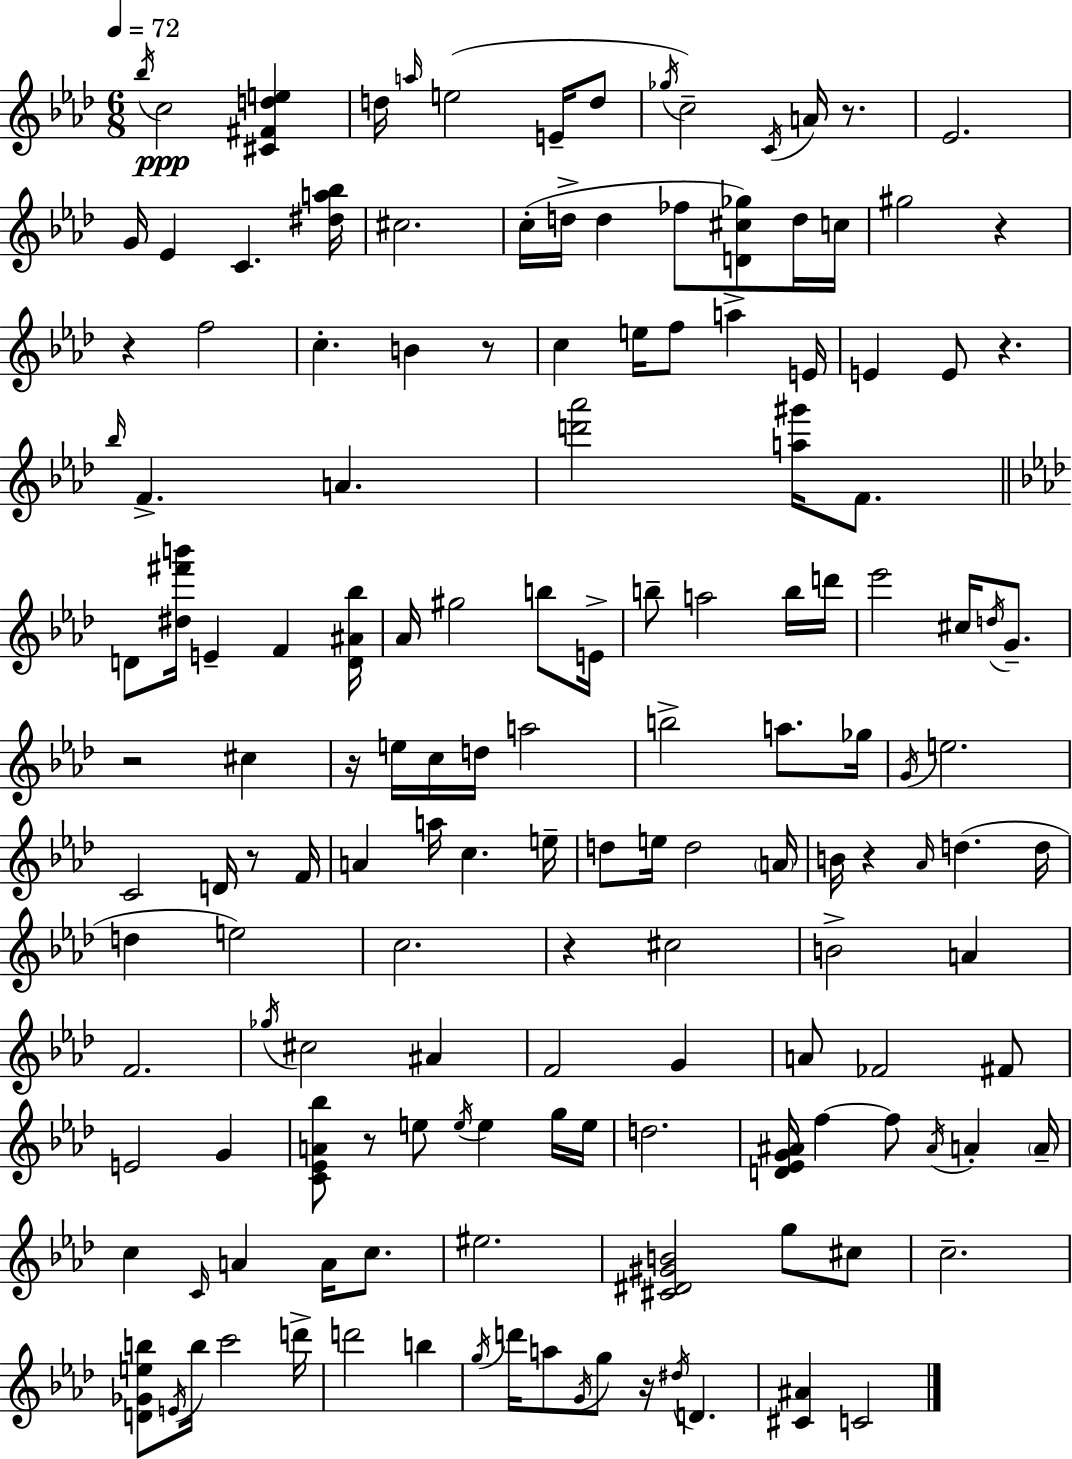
X:1
T:
M:6/8
L:1/8
Q:1/4=72
K:Ab
{/b/2} !ppp!c4 [^C^F=d=e]2 | =d/2 {=a/2} (=e4 !tenuto!=E/2 =d | {/_g/2} !tenuto!c4) {/C/2} =A/2 z3/2 | E6 |
G/2 E2 C3 [^d=ab]/2 | ^c6 | (.c/2 !accent!=d/2 =d2 _f [=D^c_g]) =d/2 =c/2 | ^g4 z2 |
z2 f4 | .c3 =B2 z | c2 =e/2 f !accent!=a2 =E/2 | =E2 =E z3 |
{b/2} !accent!F3 =A3 | [=d'a']4 [=a^g']/2 F3/2 ||
K:Ab
=D [^d^f'=b']/2 !tenuto!=E2 =F2 [=D^A_b]/2 | A/2 ^g4 =b !accent!=E/2 | !tenuto!=b =a4 =b/2 =d'/2 | e'4 ^c/2 {/=d/2} !tenuto!G3/2 |
z4 ^c2 | z/2 =e/2 c/2 =d/2 =a4 | !accent!=b4 =a3/2 _g/2 | {/G/2} =e6 |
C4 =D/2 z F/2 | =A2 =a/2 c3 !tenuto!=e/2 | =d =e/2 =d4 =A/2 | =B/2 z2 {A/2} (=d3 =d/2 |
=d2 =e4) | c6 | z2 ^c4 | !accent!=B4 =A2 |
F6 | {/_g/2} ^c4 ^A2 | F4 G2 | =A _F4 ^F |
=E4 G2 | [CE=Ab] z =e {/=e/2} =e2 g/2 =e/2 | =d6 | [=DEG^A]/2 f2- f {/^A/2} .=A2 !tenuto!=A/2 |
c2 {C/2} =A2 =A/2 c3/2 | ^e6 | [^C^D^G=B]4 =g ^c | !tenuto!c6 |
[=D_G=e=b] {/=E/2} =b/2 c'4 !accent!=d'/2 | =d'4 =b2 | {/g/2} =d'/2 =a {/G/2} g z/2 {/^d/2} =D3 | [^C^A]2 =C4 |]